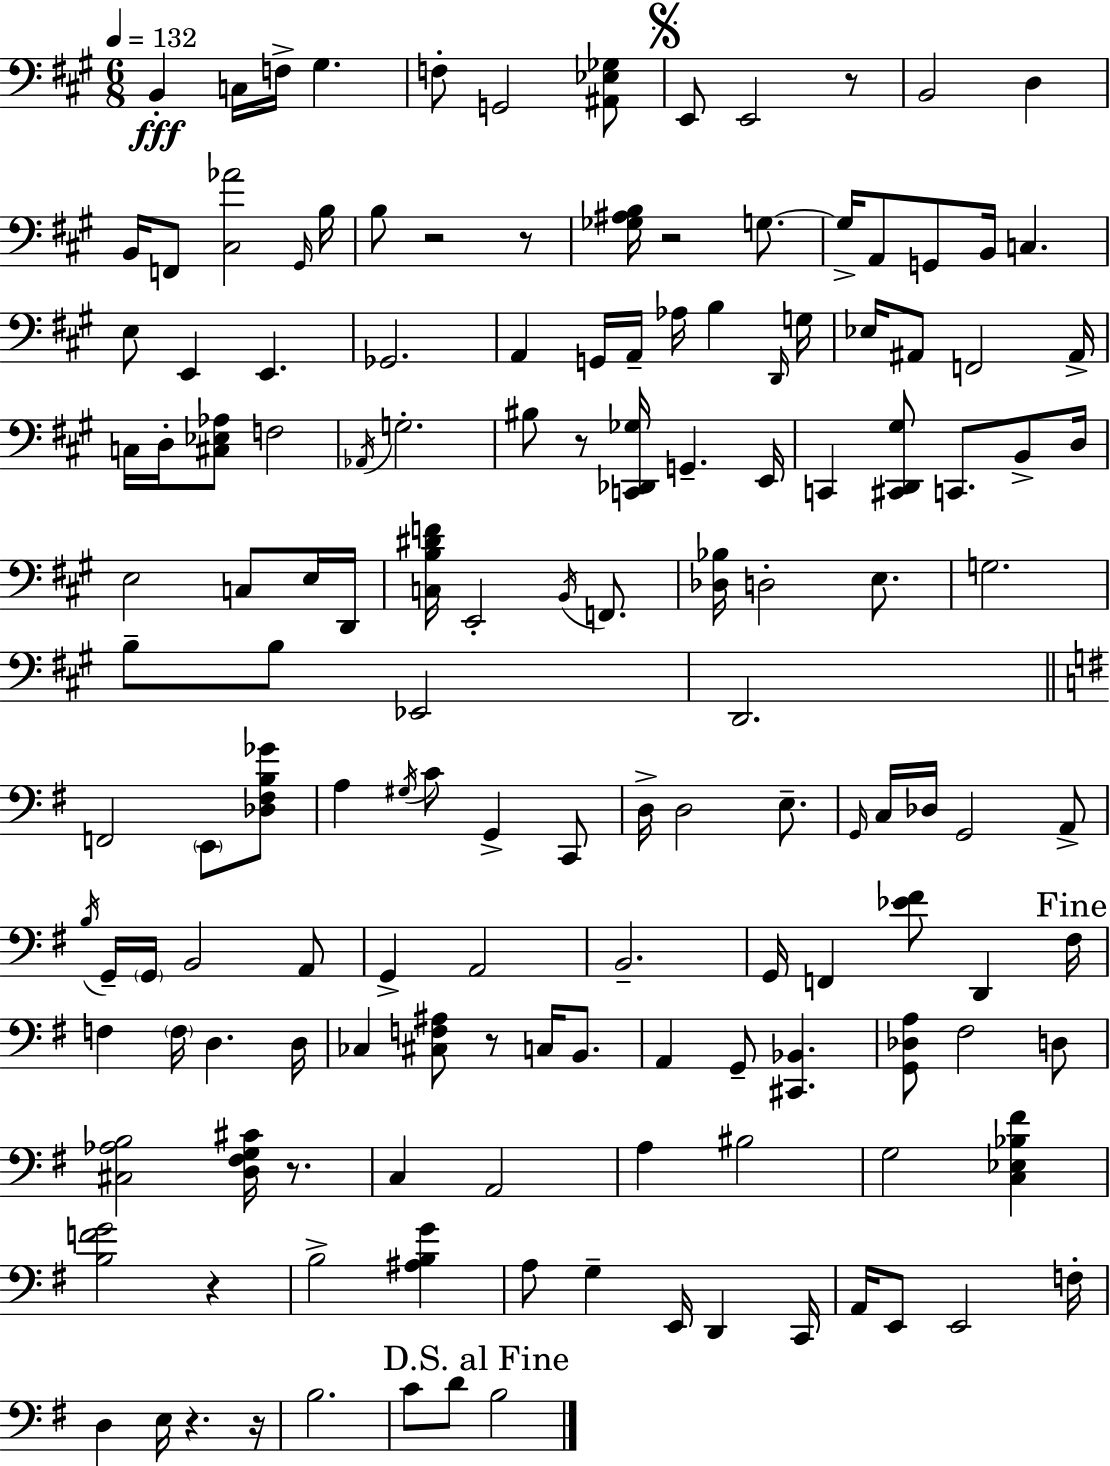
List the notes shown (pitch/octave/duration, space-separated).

B2/q C3/s F3/s G#3/q. F3/e G2/h [A#2,Eb3,Gb3]/e E2/e E2/h R/e B2/h D3/q B2/s F2/e [C#3,Ab4]/h {G#2/s} B3/s B3/e R/h R/e [Gb3,A#3,B3]/s R/h G3/e. G3/s A2/e G2/e B2/s C3/q. E3/e E2/q E2/q. Gb2/h. A2/q G2/s A2/s Ab3/s B3/q {D2/s} G3/s Eb3/s A#2/e F2/h A#2/s C3/s D3/s [C#3,Eb3,Ab3]/e F3/h {Ab2/s} G3/h. B#3/e R/e [C2,Db2,Gb3]/s G2/q. E2/s C2/q [C#2,D2,G#3]/e C2/e. B2/e D3/s E3/h C3/e E3/s D2/s [C3,B3,D#4,F4]/s E2/h {B2/s} F2/e. [Db3,Bb3]/s D3/h E3/e. G3/h. B3/e B3/e Eb2/h D2/h. F2/h E2/e [Db3,F#3,B3,Gb4]/e A3/q {G#3/s} C4/e G2/q C2/e D3/s D3/h E3/e. {G2/s} C3/s Db3/s G2/h A2/e {B3/s} G2/s G2/s B2/h A2/e G2/q A2/h B2/h. G2/s F2/q [Eb4,F#4]/e D2/q F#3/s F3/q F3/s D3/q. D3/s Cb3/q [C#3,F3,A#3]/e R/e C3/s B2/e. A2/q G2/e [C#2,Bb2]/q. [G2,Db3,A3]/e F#3/h D3/e [C#3,Ab3,B3]/h [D3,F#3,G3,C#4]/s R/e. C3/q A2/h A3/q B#3/h G3/h [C3,Eb3,Bb3,F#4]/q [B3,F4,G4]/h R/q B3/h [A#3,B3,G4]/q A3/e G3/q E2/s D2/q C2/s A2/s E2/e E2/h F3/s D3/q E3/s R/q. R/s B3/h. C4/e D4/e B3/h